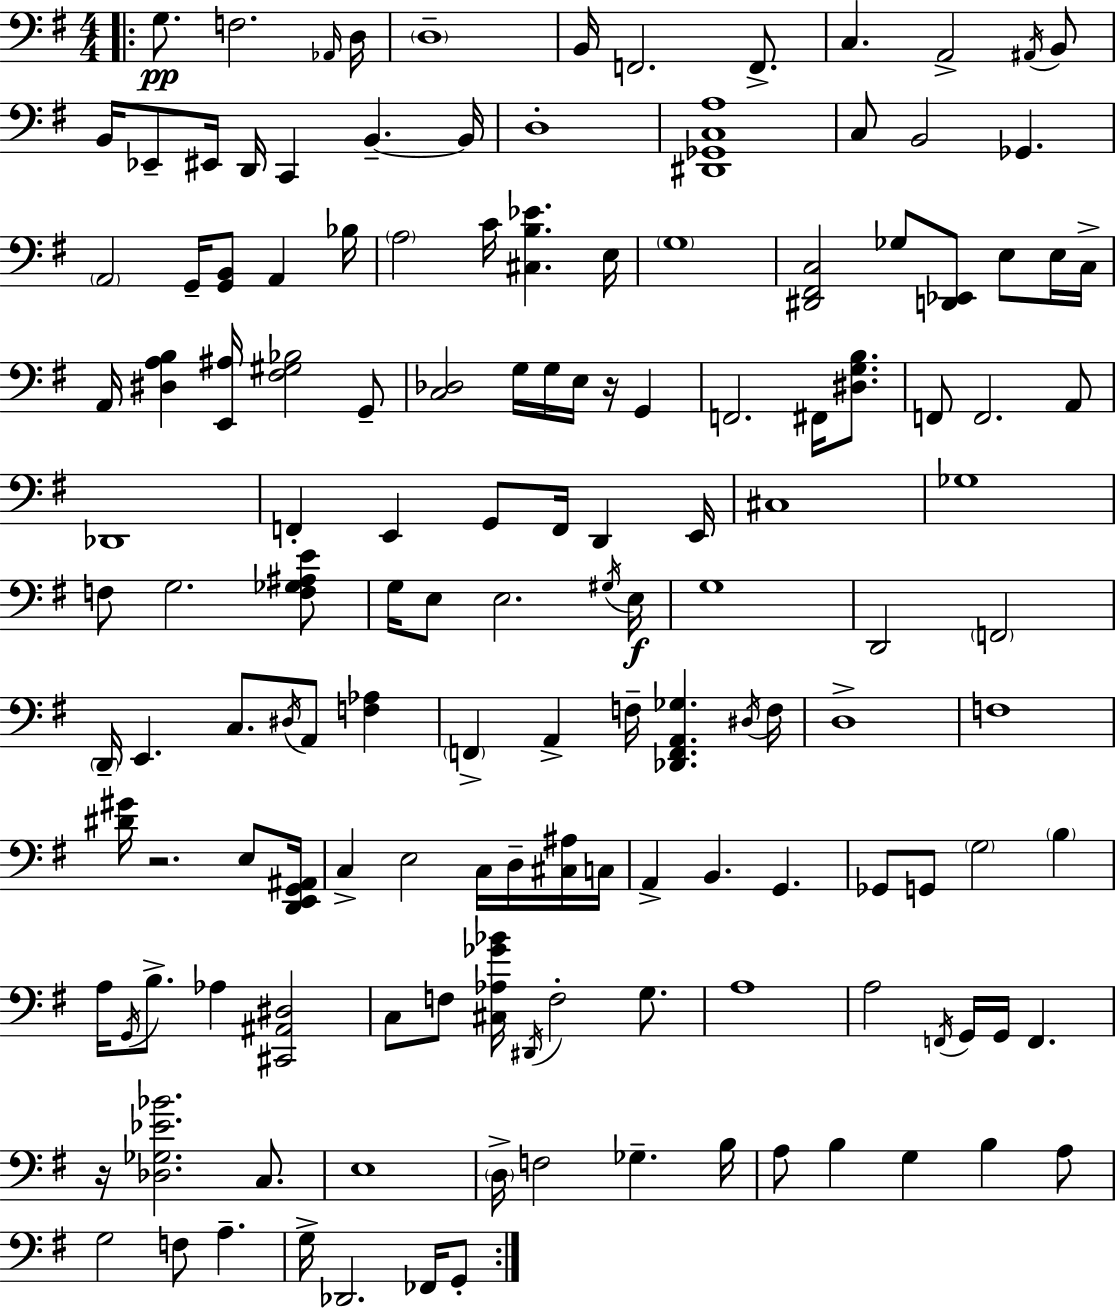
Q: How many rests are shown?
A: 3